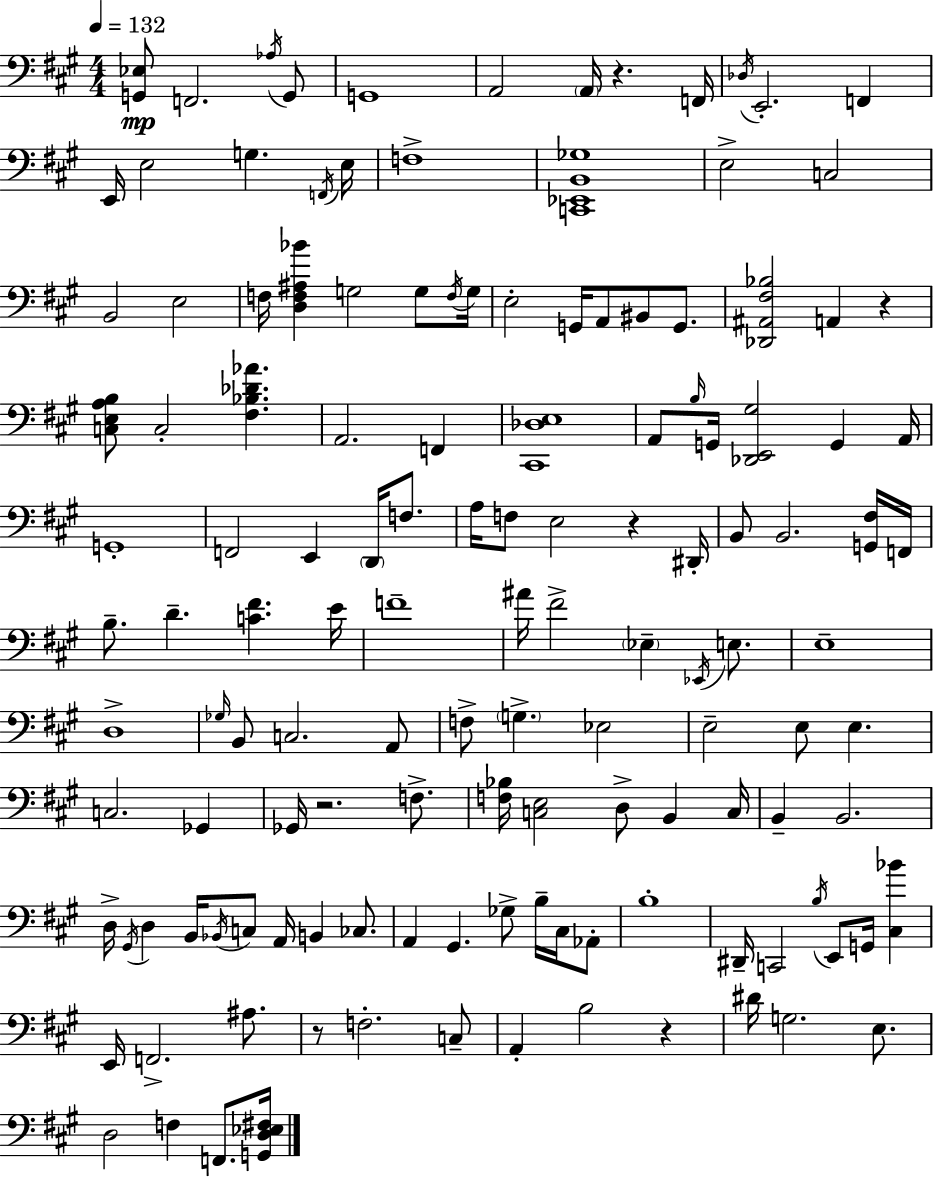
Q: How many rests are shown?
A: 6